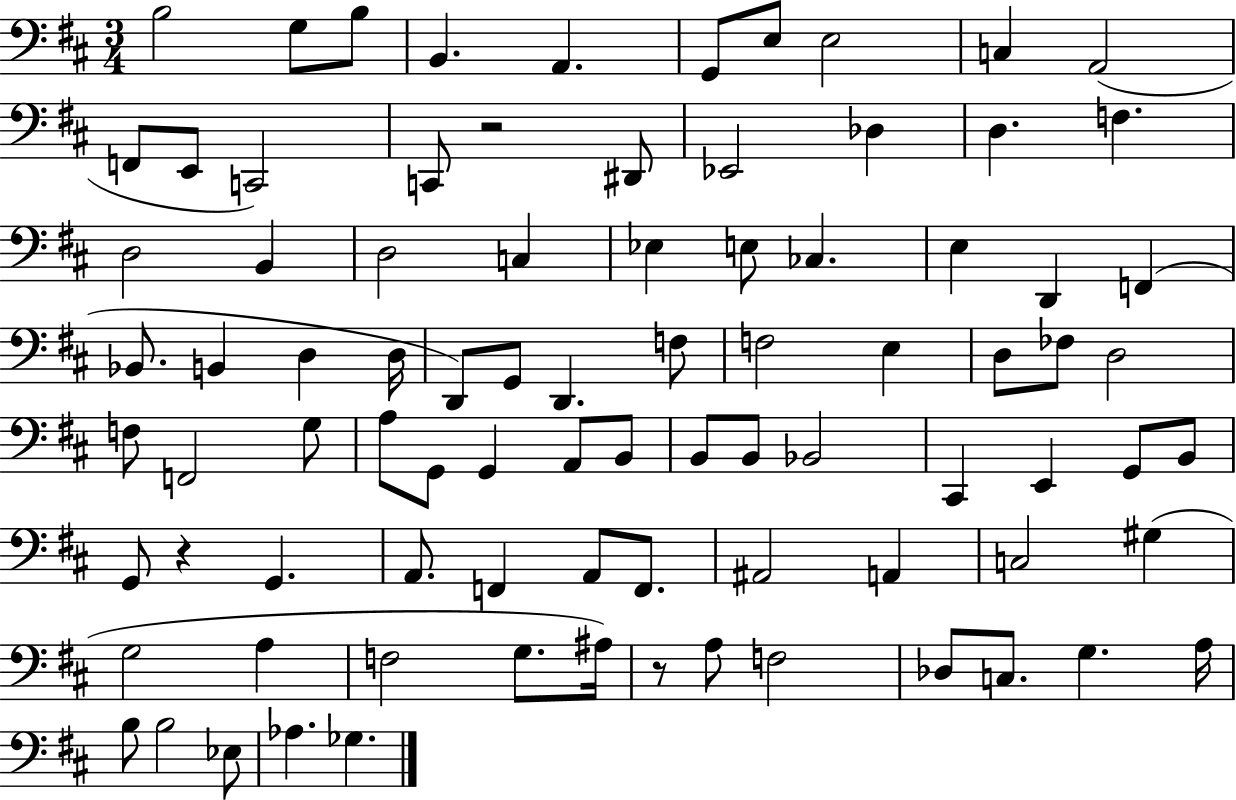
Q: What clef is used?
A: bass